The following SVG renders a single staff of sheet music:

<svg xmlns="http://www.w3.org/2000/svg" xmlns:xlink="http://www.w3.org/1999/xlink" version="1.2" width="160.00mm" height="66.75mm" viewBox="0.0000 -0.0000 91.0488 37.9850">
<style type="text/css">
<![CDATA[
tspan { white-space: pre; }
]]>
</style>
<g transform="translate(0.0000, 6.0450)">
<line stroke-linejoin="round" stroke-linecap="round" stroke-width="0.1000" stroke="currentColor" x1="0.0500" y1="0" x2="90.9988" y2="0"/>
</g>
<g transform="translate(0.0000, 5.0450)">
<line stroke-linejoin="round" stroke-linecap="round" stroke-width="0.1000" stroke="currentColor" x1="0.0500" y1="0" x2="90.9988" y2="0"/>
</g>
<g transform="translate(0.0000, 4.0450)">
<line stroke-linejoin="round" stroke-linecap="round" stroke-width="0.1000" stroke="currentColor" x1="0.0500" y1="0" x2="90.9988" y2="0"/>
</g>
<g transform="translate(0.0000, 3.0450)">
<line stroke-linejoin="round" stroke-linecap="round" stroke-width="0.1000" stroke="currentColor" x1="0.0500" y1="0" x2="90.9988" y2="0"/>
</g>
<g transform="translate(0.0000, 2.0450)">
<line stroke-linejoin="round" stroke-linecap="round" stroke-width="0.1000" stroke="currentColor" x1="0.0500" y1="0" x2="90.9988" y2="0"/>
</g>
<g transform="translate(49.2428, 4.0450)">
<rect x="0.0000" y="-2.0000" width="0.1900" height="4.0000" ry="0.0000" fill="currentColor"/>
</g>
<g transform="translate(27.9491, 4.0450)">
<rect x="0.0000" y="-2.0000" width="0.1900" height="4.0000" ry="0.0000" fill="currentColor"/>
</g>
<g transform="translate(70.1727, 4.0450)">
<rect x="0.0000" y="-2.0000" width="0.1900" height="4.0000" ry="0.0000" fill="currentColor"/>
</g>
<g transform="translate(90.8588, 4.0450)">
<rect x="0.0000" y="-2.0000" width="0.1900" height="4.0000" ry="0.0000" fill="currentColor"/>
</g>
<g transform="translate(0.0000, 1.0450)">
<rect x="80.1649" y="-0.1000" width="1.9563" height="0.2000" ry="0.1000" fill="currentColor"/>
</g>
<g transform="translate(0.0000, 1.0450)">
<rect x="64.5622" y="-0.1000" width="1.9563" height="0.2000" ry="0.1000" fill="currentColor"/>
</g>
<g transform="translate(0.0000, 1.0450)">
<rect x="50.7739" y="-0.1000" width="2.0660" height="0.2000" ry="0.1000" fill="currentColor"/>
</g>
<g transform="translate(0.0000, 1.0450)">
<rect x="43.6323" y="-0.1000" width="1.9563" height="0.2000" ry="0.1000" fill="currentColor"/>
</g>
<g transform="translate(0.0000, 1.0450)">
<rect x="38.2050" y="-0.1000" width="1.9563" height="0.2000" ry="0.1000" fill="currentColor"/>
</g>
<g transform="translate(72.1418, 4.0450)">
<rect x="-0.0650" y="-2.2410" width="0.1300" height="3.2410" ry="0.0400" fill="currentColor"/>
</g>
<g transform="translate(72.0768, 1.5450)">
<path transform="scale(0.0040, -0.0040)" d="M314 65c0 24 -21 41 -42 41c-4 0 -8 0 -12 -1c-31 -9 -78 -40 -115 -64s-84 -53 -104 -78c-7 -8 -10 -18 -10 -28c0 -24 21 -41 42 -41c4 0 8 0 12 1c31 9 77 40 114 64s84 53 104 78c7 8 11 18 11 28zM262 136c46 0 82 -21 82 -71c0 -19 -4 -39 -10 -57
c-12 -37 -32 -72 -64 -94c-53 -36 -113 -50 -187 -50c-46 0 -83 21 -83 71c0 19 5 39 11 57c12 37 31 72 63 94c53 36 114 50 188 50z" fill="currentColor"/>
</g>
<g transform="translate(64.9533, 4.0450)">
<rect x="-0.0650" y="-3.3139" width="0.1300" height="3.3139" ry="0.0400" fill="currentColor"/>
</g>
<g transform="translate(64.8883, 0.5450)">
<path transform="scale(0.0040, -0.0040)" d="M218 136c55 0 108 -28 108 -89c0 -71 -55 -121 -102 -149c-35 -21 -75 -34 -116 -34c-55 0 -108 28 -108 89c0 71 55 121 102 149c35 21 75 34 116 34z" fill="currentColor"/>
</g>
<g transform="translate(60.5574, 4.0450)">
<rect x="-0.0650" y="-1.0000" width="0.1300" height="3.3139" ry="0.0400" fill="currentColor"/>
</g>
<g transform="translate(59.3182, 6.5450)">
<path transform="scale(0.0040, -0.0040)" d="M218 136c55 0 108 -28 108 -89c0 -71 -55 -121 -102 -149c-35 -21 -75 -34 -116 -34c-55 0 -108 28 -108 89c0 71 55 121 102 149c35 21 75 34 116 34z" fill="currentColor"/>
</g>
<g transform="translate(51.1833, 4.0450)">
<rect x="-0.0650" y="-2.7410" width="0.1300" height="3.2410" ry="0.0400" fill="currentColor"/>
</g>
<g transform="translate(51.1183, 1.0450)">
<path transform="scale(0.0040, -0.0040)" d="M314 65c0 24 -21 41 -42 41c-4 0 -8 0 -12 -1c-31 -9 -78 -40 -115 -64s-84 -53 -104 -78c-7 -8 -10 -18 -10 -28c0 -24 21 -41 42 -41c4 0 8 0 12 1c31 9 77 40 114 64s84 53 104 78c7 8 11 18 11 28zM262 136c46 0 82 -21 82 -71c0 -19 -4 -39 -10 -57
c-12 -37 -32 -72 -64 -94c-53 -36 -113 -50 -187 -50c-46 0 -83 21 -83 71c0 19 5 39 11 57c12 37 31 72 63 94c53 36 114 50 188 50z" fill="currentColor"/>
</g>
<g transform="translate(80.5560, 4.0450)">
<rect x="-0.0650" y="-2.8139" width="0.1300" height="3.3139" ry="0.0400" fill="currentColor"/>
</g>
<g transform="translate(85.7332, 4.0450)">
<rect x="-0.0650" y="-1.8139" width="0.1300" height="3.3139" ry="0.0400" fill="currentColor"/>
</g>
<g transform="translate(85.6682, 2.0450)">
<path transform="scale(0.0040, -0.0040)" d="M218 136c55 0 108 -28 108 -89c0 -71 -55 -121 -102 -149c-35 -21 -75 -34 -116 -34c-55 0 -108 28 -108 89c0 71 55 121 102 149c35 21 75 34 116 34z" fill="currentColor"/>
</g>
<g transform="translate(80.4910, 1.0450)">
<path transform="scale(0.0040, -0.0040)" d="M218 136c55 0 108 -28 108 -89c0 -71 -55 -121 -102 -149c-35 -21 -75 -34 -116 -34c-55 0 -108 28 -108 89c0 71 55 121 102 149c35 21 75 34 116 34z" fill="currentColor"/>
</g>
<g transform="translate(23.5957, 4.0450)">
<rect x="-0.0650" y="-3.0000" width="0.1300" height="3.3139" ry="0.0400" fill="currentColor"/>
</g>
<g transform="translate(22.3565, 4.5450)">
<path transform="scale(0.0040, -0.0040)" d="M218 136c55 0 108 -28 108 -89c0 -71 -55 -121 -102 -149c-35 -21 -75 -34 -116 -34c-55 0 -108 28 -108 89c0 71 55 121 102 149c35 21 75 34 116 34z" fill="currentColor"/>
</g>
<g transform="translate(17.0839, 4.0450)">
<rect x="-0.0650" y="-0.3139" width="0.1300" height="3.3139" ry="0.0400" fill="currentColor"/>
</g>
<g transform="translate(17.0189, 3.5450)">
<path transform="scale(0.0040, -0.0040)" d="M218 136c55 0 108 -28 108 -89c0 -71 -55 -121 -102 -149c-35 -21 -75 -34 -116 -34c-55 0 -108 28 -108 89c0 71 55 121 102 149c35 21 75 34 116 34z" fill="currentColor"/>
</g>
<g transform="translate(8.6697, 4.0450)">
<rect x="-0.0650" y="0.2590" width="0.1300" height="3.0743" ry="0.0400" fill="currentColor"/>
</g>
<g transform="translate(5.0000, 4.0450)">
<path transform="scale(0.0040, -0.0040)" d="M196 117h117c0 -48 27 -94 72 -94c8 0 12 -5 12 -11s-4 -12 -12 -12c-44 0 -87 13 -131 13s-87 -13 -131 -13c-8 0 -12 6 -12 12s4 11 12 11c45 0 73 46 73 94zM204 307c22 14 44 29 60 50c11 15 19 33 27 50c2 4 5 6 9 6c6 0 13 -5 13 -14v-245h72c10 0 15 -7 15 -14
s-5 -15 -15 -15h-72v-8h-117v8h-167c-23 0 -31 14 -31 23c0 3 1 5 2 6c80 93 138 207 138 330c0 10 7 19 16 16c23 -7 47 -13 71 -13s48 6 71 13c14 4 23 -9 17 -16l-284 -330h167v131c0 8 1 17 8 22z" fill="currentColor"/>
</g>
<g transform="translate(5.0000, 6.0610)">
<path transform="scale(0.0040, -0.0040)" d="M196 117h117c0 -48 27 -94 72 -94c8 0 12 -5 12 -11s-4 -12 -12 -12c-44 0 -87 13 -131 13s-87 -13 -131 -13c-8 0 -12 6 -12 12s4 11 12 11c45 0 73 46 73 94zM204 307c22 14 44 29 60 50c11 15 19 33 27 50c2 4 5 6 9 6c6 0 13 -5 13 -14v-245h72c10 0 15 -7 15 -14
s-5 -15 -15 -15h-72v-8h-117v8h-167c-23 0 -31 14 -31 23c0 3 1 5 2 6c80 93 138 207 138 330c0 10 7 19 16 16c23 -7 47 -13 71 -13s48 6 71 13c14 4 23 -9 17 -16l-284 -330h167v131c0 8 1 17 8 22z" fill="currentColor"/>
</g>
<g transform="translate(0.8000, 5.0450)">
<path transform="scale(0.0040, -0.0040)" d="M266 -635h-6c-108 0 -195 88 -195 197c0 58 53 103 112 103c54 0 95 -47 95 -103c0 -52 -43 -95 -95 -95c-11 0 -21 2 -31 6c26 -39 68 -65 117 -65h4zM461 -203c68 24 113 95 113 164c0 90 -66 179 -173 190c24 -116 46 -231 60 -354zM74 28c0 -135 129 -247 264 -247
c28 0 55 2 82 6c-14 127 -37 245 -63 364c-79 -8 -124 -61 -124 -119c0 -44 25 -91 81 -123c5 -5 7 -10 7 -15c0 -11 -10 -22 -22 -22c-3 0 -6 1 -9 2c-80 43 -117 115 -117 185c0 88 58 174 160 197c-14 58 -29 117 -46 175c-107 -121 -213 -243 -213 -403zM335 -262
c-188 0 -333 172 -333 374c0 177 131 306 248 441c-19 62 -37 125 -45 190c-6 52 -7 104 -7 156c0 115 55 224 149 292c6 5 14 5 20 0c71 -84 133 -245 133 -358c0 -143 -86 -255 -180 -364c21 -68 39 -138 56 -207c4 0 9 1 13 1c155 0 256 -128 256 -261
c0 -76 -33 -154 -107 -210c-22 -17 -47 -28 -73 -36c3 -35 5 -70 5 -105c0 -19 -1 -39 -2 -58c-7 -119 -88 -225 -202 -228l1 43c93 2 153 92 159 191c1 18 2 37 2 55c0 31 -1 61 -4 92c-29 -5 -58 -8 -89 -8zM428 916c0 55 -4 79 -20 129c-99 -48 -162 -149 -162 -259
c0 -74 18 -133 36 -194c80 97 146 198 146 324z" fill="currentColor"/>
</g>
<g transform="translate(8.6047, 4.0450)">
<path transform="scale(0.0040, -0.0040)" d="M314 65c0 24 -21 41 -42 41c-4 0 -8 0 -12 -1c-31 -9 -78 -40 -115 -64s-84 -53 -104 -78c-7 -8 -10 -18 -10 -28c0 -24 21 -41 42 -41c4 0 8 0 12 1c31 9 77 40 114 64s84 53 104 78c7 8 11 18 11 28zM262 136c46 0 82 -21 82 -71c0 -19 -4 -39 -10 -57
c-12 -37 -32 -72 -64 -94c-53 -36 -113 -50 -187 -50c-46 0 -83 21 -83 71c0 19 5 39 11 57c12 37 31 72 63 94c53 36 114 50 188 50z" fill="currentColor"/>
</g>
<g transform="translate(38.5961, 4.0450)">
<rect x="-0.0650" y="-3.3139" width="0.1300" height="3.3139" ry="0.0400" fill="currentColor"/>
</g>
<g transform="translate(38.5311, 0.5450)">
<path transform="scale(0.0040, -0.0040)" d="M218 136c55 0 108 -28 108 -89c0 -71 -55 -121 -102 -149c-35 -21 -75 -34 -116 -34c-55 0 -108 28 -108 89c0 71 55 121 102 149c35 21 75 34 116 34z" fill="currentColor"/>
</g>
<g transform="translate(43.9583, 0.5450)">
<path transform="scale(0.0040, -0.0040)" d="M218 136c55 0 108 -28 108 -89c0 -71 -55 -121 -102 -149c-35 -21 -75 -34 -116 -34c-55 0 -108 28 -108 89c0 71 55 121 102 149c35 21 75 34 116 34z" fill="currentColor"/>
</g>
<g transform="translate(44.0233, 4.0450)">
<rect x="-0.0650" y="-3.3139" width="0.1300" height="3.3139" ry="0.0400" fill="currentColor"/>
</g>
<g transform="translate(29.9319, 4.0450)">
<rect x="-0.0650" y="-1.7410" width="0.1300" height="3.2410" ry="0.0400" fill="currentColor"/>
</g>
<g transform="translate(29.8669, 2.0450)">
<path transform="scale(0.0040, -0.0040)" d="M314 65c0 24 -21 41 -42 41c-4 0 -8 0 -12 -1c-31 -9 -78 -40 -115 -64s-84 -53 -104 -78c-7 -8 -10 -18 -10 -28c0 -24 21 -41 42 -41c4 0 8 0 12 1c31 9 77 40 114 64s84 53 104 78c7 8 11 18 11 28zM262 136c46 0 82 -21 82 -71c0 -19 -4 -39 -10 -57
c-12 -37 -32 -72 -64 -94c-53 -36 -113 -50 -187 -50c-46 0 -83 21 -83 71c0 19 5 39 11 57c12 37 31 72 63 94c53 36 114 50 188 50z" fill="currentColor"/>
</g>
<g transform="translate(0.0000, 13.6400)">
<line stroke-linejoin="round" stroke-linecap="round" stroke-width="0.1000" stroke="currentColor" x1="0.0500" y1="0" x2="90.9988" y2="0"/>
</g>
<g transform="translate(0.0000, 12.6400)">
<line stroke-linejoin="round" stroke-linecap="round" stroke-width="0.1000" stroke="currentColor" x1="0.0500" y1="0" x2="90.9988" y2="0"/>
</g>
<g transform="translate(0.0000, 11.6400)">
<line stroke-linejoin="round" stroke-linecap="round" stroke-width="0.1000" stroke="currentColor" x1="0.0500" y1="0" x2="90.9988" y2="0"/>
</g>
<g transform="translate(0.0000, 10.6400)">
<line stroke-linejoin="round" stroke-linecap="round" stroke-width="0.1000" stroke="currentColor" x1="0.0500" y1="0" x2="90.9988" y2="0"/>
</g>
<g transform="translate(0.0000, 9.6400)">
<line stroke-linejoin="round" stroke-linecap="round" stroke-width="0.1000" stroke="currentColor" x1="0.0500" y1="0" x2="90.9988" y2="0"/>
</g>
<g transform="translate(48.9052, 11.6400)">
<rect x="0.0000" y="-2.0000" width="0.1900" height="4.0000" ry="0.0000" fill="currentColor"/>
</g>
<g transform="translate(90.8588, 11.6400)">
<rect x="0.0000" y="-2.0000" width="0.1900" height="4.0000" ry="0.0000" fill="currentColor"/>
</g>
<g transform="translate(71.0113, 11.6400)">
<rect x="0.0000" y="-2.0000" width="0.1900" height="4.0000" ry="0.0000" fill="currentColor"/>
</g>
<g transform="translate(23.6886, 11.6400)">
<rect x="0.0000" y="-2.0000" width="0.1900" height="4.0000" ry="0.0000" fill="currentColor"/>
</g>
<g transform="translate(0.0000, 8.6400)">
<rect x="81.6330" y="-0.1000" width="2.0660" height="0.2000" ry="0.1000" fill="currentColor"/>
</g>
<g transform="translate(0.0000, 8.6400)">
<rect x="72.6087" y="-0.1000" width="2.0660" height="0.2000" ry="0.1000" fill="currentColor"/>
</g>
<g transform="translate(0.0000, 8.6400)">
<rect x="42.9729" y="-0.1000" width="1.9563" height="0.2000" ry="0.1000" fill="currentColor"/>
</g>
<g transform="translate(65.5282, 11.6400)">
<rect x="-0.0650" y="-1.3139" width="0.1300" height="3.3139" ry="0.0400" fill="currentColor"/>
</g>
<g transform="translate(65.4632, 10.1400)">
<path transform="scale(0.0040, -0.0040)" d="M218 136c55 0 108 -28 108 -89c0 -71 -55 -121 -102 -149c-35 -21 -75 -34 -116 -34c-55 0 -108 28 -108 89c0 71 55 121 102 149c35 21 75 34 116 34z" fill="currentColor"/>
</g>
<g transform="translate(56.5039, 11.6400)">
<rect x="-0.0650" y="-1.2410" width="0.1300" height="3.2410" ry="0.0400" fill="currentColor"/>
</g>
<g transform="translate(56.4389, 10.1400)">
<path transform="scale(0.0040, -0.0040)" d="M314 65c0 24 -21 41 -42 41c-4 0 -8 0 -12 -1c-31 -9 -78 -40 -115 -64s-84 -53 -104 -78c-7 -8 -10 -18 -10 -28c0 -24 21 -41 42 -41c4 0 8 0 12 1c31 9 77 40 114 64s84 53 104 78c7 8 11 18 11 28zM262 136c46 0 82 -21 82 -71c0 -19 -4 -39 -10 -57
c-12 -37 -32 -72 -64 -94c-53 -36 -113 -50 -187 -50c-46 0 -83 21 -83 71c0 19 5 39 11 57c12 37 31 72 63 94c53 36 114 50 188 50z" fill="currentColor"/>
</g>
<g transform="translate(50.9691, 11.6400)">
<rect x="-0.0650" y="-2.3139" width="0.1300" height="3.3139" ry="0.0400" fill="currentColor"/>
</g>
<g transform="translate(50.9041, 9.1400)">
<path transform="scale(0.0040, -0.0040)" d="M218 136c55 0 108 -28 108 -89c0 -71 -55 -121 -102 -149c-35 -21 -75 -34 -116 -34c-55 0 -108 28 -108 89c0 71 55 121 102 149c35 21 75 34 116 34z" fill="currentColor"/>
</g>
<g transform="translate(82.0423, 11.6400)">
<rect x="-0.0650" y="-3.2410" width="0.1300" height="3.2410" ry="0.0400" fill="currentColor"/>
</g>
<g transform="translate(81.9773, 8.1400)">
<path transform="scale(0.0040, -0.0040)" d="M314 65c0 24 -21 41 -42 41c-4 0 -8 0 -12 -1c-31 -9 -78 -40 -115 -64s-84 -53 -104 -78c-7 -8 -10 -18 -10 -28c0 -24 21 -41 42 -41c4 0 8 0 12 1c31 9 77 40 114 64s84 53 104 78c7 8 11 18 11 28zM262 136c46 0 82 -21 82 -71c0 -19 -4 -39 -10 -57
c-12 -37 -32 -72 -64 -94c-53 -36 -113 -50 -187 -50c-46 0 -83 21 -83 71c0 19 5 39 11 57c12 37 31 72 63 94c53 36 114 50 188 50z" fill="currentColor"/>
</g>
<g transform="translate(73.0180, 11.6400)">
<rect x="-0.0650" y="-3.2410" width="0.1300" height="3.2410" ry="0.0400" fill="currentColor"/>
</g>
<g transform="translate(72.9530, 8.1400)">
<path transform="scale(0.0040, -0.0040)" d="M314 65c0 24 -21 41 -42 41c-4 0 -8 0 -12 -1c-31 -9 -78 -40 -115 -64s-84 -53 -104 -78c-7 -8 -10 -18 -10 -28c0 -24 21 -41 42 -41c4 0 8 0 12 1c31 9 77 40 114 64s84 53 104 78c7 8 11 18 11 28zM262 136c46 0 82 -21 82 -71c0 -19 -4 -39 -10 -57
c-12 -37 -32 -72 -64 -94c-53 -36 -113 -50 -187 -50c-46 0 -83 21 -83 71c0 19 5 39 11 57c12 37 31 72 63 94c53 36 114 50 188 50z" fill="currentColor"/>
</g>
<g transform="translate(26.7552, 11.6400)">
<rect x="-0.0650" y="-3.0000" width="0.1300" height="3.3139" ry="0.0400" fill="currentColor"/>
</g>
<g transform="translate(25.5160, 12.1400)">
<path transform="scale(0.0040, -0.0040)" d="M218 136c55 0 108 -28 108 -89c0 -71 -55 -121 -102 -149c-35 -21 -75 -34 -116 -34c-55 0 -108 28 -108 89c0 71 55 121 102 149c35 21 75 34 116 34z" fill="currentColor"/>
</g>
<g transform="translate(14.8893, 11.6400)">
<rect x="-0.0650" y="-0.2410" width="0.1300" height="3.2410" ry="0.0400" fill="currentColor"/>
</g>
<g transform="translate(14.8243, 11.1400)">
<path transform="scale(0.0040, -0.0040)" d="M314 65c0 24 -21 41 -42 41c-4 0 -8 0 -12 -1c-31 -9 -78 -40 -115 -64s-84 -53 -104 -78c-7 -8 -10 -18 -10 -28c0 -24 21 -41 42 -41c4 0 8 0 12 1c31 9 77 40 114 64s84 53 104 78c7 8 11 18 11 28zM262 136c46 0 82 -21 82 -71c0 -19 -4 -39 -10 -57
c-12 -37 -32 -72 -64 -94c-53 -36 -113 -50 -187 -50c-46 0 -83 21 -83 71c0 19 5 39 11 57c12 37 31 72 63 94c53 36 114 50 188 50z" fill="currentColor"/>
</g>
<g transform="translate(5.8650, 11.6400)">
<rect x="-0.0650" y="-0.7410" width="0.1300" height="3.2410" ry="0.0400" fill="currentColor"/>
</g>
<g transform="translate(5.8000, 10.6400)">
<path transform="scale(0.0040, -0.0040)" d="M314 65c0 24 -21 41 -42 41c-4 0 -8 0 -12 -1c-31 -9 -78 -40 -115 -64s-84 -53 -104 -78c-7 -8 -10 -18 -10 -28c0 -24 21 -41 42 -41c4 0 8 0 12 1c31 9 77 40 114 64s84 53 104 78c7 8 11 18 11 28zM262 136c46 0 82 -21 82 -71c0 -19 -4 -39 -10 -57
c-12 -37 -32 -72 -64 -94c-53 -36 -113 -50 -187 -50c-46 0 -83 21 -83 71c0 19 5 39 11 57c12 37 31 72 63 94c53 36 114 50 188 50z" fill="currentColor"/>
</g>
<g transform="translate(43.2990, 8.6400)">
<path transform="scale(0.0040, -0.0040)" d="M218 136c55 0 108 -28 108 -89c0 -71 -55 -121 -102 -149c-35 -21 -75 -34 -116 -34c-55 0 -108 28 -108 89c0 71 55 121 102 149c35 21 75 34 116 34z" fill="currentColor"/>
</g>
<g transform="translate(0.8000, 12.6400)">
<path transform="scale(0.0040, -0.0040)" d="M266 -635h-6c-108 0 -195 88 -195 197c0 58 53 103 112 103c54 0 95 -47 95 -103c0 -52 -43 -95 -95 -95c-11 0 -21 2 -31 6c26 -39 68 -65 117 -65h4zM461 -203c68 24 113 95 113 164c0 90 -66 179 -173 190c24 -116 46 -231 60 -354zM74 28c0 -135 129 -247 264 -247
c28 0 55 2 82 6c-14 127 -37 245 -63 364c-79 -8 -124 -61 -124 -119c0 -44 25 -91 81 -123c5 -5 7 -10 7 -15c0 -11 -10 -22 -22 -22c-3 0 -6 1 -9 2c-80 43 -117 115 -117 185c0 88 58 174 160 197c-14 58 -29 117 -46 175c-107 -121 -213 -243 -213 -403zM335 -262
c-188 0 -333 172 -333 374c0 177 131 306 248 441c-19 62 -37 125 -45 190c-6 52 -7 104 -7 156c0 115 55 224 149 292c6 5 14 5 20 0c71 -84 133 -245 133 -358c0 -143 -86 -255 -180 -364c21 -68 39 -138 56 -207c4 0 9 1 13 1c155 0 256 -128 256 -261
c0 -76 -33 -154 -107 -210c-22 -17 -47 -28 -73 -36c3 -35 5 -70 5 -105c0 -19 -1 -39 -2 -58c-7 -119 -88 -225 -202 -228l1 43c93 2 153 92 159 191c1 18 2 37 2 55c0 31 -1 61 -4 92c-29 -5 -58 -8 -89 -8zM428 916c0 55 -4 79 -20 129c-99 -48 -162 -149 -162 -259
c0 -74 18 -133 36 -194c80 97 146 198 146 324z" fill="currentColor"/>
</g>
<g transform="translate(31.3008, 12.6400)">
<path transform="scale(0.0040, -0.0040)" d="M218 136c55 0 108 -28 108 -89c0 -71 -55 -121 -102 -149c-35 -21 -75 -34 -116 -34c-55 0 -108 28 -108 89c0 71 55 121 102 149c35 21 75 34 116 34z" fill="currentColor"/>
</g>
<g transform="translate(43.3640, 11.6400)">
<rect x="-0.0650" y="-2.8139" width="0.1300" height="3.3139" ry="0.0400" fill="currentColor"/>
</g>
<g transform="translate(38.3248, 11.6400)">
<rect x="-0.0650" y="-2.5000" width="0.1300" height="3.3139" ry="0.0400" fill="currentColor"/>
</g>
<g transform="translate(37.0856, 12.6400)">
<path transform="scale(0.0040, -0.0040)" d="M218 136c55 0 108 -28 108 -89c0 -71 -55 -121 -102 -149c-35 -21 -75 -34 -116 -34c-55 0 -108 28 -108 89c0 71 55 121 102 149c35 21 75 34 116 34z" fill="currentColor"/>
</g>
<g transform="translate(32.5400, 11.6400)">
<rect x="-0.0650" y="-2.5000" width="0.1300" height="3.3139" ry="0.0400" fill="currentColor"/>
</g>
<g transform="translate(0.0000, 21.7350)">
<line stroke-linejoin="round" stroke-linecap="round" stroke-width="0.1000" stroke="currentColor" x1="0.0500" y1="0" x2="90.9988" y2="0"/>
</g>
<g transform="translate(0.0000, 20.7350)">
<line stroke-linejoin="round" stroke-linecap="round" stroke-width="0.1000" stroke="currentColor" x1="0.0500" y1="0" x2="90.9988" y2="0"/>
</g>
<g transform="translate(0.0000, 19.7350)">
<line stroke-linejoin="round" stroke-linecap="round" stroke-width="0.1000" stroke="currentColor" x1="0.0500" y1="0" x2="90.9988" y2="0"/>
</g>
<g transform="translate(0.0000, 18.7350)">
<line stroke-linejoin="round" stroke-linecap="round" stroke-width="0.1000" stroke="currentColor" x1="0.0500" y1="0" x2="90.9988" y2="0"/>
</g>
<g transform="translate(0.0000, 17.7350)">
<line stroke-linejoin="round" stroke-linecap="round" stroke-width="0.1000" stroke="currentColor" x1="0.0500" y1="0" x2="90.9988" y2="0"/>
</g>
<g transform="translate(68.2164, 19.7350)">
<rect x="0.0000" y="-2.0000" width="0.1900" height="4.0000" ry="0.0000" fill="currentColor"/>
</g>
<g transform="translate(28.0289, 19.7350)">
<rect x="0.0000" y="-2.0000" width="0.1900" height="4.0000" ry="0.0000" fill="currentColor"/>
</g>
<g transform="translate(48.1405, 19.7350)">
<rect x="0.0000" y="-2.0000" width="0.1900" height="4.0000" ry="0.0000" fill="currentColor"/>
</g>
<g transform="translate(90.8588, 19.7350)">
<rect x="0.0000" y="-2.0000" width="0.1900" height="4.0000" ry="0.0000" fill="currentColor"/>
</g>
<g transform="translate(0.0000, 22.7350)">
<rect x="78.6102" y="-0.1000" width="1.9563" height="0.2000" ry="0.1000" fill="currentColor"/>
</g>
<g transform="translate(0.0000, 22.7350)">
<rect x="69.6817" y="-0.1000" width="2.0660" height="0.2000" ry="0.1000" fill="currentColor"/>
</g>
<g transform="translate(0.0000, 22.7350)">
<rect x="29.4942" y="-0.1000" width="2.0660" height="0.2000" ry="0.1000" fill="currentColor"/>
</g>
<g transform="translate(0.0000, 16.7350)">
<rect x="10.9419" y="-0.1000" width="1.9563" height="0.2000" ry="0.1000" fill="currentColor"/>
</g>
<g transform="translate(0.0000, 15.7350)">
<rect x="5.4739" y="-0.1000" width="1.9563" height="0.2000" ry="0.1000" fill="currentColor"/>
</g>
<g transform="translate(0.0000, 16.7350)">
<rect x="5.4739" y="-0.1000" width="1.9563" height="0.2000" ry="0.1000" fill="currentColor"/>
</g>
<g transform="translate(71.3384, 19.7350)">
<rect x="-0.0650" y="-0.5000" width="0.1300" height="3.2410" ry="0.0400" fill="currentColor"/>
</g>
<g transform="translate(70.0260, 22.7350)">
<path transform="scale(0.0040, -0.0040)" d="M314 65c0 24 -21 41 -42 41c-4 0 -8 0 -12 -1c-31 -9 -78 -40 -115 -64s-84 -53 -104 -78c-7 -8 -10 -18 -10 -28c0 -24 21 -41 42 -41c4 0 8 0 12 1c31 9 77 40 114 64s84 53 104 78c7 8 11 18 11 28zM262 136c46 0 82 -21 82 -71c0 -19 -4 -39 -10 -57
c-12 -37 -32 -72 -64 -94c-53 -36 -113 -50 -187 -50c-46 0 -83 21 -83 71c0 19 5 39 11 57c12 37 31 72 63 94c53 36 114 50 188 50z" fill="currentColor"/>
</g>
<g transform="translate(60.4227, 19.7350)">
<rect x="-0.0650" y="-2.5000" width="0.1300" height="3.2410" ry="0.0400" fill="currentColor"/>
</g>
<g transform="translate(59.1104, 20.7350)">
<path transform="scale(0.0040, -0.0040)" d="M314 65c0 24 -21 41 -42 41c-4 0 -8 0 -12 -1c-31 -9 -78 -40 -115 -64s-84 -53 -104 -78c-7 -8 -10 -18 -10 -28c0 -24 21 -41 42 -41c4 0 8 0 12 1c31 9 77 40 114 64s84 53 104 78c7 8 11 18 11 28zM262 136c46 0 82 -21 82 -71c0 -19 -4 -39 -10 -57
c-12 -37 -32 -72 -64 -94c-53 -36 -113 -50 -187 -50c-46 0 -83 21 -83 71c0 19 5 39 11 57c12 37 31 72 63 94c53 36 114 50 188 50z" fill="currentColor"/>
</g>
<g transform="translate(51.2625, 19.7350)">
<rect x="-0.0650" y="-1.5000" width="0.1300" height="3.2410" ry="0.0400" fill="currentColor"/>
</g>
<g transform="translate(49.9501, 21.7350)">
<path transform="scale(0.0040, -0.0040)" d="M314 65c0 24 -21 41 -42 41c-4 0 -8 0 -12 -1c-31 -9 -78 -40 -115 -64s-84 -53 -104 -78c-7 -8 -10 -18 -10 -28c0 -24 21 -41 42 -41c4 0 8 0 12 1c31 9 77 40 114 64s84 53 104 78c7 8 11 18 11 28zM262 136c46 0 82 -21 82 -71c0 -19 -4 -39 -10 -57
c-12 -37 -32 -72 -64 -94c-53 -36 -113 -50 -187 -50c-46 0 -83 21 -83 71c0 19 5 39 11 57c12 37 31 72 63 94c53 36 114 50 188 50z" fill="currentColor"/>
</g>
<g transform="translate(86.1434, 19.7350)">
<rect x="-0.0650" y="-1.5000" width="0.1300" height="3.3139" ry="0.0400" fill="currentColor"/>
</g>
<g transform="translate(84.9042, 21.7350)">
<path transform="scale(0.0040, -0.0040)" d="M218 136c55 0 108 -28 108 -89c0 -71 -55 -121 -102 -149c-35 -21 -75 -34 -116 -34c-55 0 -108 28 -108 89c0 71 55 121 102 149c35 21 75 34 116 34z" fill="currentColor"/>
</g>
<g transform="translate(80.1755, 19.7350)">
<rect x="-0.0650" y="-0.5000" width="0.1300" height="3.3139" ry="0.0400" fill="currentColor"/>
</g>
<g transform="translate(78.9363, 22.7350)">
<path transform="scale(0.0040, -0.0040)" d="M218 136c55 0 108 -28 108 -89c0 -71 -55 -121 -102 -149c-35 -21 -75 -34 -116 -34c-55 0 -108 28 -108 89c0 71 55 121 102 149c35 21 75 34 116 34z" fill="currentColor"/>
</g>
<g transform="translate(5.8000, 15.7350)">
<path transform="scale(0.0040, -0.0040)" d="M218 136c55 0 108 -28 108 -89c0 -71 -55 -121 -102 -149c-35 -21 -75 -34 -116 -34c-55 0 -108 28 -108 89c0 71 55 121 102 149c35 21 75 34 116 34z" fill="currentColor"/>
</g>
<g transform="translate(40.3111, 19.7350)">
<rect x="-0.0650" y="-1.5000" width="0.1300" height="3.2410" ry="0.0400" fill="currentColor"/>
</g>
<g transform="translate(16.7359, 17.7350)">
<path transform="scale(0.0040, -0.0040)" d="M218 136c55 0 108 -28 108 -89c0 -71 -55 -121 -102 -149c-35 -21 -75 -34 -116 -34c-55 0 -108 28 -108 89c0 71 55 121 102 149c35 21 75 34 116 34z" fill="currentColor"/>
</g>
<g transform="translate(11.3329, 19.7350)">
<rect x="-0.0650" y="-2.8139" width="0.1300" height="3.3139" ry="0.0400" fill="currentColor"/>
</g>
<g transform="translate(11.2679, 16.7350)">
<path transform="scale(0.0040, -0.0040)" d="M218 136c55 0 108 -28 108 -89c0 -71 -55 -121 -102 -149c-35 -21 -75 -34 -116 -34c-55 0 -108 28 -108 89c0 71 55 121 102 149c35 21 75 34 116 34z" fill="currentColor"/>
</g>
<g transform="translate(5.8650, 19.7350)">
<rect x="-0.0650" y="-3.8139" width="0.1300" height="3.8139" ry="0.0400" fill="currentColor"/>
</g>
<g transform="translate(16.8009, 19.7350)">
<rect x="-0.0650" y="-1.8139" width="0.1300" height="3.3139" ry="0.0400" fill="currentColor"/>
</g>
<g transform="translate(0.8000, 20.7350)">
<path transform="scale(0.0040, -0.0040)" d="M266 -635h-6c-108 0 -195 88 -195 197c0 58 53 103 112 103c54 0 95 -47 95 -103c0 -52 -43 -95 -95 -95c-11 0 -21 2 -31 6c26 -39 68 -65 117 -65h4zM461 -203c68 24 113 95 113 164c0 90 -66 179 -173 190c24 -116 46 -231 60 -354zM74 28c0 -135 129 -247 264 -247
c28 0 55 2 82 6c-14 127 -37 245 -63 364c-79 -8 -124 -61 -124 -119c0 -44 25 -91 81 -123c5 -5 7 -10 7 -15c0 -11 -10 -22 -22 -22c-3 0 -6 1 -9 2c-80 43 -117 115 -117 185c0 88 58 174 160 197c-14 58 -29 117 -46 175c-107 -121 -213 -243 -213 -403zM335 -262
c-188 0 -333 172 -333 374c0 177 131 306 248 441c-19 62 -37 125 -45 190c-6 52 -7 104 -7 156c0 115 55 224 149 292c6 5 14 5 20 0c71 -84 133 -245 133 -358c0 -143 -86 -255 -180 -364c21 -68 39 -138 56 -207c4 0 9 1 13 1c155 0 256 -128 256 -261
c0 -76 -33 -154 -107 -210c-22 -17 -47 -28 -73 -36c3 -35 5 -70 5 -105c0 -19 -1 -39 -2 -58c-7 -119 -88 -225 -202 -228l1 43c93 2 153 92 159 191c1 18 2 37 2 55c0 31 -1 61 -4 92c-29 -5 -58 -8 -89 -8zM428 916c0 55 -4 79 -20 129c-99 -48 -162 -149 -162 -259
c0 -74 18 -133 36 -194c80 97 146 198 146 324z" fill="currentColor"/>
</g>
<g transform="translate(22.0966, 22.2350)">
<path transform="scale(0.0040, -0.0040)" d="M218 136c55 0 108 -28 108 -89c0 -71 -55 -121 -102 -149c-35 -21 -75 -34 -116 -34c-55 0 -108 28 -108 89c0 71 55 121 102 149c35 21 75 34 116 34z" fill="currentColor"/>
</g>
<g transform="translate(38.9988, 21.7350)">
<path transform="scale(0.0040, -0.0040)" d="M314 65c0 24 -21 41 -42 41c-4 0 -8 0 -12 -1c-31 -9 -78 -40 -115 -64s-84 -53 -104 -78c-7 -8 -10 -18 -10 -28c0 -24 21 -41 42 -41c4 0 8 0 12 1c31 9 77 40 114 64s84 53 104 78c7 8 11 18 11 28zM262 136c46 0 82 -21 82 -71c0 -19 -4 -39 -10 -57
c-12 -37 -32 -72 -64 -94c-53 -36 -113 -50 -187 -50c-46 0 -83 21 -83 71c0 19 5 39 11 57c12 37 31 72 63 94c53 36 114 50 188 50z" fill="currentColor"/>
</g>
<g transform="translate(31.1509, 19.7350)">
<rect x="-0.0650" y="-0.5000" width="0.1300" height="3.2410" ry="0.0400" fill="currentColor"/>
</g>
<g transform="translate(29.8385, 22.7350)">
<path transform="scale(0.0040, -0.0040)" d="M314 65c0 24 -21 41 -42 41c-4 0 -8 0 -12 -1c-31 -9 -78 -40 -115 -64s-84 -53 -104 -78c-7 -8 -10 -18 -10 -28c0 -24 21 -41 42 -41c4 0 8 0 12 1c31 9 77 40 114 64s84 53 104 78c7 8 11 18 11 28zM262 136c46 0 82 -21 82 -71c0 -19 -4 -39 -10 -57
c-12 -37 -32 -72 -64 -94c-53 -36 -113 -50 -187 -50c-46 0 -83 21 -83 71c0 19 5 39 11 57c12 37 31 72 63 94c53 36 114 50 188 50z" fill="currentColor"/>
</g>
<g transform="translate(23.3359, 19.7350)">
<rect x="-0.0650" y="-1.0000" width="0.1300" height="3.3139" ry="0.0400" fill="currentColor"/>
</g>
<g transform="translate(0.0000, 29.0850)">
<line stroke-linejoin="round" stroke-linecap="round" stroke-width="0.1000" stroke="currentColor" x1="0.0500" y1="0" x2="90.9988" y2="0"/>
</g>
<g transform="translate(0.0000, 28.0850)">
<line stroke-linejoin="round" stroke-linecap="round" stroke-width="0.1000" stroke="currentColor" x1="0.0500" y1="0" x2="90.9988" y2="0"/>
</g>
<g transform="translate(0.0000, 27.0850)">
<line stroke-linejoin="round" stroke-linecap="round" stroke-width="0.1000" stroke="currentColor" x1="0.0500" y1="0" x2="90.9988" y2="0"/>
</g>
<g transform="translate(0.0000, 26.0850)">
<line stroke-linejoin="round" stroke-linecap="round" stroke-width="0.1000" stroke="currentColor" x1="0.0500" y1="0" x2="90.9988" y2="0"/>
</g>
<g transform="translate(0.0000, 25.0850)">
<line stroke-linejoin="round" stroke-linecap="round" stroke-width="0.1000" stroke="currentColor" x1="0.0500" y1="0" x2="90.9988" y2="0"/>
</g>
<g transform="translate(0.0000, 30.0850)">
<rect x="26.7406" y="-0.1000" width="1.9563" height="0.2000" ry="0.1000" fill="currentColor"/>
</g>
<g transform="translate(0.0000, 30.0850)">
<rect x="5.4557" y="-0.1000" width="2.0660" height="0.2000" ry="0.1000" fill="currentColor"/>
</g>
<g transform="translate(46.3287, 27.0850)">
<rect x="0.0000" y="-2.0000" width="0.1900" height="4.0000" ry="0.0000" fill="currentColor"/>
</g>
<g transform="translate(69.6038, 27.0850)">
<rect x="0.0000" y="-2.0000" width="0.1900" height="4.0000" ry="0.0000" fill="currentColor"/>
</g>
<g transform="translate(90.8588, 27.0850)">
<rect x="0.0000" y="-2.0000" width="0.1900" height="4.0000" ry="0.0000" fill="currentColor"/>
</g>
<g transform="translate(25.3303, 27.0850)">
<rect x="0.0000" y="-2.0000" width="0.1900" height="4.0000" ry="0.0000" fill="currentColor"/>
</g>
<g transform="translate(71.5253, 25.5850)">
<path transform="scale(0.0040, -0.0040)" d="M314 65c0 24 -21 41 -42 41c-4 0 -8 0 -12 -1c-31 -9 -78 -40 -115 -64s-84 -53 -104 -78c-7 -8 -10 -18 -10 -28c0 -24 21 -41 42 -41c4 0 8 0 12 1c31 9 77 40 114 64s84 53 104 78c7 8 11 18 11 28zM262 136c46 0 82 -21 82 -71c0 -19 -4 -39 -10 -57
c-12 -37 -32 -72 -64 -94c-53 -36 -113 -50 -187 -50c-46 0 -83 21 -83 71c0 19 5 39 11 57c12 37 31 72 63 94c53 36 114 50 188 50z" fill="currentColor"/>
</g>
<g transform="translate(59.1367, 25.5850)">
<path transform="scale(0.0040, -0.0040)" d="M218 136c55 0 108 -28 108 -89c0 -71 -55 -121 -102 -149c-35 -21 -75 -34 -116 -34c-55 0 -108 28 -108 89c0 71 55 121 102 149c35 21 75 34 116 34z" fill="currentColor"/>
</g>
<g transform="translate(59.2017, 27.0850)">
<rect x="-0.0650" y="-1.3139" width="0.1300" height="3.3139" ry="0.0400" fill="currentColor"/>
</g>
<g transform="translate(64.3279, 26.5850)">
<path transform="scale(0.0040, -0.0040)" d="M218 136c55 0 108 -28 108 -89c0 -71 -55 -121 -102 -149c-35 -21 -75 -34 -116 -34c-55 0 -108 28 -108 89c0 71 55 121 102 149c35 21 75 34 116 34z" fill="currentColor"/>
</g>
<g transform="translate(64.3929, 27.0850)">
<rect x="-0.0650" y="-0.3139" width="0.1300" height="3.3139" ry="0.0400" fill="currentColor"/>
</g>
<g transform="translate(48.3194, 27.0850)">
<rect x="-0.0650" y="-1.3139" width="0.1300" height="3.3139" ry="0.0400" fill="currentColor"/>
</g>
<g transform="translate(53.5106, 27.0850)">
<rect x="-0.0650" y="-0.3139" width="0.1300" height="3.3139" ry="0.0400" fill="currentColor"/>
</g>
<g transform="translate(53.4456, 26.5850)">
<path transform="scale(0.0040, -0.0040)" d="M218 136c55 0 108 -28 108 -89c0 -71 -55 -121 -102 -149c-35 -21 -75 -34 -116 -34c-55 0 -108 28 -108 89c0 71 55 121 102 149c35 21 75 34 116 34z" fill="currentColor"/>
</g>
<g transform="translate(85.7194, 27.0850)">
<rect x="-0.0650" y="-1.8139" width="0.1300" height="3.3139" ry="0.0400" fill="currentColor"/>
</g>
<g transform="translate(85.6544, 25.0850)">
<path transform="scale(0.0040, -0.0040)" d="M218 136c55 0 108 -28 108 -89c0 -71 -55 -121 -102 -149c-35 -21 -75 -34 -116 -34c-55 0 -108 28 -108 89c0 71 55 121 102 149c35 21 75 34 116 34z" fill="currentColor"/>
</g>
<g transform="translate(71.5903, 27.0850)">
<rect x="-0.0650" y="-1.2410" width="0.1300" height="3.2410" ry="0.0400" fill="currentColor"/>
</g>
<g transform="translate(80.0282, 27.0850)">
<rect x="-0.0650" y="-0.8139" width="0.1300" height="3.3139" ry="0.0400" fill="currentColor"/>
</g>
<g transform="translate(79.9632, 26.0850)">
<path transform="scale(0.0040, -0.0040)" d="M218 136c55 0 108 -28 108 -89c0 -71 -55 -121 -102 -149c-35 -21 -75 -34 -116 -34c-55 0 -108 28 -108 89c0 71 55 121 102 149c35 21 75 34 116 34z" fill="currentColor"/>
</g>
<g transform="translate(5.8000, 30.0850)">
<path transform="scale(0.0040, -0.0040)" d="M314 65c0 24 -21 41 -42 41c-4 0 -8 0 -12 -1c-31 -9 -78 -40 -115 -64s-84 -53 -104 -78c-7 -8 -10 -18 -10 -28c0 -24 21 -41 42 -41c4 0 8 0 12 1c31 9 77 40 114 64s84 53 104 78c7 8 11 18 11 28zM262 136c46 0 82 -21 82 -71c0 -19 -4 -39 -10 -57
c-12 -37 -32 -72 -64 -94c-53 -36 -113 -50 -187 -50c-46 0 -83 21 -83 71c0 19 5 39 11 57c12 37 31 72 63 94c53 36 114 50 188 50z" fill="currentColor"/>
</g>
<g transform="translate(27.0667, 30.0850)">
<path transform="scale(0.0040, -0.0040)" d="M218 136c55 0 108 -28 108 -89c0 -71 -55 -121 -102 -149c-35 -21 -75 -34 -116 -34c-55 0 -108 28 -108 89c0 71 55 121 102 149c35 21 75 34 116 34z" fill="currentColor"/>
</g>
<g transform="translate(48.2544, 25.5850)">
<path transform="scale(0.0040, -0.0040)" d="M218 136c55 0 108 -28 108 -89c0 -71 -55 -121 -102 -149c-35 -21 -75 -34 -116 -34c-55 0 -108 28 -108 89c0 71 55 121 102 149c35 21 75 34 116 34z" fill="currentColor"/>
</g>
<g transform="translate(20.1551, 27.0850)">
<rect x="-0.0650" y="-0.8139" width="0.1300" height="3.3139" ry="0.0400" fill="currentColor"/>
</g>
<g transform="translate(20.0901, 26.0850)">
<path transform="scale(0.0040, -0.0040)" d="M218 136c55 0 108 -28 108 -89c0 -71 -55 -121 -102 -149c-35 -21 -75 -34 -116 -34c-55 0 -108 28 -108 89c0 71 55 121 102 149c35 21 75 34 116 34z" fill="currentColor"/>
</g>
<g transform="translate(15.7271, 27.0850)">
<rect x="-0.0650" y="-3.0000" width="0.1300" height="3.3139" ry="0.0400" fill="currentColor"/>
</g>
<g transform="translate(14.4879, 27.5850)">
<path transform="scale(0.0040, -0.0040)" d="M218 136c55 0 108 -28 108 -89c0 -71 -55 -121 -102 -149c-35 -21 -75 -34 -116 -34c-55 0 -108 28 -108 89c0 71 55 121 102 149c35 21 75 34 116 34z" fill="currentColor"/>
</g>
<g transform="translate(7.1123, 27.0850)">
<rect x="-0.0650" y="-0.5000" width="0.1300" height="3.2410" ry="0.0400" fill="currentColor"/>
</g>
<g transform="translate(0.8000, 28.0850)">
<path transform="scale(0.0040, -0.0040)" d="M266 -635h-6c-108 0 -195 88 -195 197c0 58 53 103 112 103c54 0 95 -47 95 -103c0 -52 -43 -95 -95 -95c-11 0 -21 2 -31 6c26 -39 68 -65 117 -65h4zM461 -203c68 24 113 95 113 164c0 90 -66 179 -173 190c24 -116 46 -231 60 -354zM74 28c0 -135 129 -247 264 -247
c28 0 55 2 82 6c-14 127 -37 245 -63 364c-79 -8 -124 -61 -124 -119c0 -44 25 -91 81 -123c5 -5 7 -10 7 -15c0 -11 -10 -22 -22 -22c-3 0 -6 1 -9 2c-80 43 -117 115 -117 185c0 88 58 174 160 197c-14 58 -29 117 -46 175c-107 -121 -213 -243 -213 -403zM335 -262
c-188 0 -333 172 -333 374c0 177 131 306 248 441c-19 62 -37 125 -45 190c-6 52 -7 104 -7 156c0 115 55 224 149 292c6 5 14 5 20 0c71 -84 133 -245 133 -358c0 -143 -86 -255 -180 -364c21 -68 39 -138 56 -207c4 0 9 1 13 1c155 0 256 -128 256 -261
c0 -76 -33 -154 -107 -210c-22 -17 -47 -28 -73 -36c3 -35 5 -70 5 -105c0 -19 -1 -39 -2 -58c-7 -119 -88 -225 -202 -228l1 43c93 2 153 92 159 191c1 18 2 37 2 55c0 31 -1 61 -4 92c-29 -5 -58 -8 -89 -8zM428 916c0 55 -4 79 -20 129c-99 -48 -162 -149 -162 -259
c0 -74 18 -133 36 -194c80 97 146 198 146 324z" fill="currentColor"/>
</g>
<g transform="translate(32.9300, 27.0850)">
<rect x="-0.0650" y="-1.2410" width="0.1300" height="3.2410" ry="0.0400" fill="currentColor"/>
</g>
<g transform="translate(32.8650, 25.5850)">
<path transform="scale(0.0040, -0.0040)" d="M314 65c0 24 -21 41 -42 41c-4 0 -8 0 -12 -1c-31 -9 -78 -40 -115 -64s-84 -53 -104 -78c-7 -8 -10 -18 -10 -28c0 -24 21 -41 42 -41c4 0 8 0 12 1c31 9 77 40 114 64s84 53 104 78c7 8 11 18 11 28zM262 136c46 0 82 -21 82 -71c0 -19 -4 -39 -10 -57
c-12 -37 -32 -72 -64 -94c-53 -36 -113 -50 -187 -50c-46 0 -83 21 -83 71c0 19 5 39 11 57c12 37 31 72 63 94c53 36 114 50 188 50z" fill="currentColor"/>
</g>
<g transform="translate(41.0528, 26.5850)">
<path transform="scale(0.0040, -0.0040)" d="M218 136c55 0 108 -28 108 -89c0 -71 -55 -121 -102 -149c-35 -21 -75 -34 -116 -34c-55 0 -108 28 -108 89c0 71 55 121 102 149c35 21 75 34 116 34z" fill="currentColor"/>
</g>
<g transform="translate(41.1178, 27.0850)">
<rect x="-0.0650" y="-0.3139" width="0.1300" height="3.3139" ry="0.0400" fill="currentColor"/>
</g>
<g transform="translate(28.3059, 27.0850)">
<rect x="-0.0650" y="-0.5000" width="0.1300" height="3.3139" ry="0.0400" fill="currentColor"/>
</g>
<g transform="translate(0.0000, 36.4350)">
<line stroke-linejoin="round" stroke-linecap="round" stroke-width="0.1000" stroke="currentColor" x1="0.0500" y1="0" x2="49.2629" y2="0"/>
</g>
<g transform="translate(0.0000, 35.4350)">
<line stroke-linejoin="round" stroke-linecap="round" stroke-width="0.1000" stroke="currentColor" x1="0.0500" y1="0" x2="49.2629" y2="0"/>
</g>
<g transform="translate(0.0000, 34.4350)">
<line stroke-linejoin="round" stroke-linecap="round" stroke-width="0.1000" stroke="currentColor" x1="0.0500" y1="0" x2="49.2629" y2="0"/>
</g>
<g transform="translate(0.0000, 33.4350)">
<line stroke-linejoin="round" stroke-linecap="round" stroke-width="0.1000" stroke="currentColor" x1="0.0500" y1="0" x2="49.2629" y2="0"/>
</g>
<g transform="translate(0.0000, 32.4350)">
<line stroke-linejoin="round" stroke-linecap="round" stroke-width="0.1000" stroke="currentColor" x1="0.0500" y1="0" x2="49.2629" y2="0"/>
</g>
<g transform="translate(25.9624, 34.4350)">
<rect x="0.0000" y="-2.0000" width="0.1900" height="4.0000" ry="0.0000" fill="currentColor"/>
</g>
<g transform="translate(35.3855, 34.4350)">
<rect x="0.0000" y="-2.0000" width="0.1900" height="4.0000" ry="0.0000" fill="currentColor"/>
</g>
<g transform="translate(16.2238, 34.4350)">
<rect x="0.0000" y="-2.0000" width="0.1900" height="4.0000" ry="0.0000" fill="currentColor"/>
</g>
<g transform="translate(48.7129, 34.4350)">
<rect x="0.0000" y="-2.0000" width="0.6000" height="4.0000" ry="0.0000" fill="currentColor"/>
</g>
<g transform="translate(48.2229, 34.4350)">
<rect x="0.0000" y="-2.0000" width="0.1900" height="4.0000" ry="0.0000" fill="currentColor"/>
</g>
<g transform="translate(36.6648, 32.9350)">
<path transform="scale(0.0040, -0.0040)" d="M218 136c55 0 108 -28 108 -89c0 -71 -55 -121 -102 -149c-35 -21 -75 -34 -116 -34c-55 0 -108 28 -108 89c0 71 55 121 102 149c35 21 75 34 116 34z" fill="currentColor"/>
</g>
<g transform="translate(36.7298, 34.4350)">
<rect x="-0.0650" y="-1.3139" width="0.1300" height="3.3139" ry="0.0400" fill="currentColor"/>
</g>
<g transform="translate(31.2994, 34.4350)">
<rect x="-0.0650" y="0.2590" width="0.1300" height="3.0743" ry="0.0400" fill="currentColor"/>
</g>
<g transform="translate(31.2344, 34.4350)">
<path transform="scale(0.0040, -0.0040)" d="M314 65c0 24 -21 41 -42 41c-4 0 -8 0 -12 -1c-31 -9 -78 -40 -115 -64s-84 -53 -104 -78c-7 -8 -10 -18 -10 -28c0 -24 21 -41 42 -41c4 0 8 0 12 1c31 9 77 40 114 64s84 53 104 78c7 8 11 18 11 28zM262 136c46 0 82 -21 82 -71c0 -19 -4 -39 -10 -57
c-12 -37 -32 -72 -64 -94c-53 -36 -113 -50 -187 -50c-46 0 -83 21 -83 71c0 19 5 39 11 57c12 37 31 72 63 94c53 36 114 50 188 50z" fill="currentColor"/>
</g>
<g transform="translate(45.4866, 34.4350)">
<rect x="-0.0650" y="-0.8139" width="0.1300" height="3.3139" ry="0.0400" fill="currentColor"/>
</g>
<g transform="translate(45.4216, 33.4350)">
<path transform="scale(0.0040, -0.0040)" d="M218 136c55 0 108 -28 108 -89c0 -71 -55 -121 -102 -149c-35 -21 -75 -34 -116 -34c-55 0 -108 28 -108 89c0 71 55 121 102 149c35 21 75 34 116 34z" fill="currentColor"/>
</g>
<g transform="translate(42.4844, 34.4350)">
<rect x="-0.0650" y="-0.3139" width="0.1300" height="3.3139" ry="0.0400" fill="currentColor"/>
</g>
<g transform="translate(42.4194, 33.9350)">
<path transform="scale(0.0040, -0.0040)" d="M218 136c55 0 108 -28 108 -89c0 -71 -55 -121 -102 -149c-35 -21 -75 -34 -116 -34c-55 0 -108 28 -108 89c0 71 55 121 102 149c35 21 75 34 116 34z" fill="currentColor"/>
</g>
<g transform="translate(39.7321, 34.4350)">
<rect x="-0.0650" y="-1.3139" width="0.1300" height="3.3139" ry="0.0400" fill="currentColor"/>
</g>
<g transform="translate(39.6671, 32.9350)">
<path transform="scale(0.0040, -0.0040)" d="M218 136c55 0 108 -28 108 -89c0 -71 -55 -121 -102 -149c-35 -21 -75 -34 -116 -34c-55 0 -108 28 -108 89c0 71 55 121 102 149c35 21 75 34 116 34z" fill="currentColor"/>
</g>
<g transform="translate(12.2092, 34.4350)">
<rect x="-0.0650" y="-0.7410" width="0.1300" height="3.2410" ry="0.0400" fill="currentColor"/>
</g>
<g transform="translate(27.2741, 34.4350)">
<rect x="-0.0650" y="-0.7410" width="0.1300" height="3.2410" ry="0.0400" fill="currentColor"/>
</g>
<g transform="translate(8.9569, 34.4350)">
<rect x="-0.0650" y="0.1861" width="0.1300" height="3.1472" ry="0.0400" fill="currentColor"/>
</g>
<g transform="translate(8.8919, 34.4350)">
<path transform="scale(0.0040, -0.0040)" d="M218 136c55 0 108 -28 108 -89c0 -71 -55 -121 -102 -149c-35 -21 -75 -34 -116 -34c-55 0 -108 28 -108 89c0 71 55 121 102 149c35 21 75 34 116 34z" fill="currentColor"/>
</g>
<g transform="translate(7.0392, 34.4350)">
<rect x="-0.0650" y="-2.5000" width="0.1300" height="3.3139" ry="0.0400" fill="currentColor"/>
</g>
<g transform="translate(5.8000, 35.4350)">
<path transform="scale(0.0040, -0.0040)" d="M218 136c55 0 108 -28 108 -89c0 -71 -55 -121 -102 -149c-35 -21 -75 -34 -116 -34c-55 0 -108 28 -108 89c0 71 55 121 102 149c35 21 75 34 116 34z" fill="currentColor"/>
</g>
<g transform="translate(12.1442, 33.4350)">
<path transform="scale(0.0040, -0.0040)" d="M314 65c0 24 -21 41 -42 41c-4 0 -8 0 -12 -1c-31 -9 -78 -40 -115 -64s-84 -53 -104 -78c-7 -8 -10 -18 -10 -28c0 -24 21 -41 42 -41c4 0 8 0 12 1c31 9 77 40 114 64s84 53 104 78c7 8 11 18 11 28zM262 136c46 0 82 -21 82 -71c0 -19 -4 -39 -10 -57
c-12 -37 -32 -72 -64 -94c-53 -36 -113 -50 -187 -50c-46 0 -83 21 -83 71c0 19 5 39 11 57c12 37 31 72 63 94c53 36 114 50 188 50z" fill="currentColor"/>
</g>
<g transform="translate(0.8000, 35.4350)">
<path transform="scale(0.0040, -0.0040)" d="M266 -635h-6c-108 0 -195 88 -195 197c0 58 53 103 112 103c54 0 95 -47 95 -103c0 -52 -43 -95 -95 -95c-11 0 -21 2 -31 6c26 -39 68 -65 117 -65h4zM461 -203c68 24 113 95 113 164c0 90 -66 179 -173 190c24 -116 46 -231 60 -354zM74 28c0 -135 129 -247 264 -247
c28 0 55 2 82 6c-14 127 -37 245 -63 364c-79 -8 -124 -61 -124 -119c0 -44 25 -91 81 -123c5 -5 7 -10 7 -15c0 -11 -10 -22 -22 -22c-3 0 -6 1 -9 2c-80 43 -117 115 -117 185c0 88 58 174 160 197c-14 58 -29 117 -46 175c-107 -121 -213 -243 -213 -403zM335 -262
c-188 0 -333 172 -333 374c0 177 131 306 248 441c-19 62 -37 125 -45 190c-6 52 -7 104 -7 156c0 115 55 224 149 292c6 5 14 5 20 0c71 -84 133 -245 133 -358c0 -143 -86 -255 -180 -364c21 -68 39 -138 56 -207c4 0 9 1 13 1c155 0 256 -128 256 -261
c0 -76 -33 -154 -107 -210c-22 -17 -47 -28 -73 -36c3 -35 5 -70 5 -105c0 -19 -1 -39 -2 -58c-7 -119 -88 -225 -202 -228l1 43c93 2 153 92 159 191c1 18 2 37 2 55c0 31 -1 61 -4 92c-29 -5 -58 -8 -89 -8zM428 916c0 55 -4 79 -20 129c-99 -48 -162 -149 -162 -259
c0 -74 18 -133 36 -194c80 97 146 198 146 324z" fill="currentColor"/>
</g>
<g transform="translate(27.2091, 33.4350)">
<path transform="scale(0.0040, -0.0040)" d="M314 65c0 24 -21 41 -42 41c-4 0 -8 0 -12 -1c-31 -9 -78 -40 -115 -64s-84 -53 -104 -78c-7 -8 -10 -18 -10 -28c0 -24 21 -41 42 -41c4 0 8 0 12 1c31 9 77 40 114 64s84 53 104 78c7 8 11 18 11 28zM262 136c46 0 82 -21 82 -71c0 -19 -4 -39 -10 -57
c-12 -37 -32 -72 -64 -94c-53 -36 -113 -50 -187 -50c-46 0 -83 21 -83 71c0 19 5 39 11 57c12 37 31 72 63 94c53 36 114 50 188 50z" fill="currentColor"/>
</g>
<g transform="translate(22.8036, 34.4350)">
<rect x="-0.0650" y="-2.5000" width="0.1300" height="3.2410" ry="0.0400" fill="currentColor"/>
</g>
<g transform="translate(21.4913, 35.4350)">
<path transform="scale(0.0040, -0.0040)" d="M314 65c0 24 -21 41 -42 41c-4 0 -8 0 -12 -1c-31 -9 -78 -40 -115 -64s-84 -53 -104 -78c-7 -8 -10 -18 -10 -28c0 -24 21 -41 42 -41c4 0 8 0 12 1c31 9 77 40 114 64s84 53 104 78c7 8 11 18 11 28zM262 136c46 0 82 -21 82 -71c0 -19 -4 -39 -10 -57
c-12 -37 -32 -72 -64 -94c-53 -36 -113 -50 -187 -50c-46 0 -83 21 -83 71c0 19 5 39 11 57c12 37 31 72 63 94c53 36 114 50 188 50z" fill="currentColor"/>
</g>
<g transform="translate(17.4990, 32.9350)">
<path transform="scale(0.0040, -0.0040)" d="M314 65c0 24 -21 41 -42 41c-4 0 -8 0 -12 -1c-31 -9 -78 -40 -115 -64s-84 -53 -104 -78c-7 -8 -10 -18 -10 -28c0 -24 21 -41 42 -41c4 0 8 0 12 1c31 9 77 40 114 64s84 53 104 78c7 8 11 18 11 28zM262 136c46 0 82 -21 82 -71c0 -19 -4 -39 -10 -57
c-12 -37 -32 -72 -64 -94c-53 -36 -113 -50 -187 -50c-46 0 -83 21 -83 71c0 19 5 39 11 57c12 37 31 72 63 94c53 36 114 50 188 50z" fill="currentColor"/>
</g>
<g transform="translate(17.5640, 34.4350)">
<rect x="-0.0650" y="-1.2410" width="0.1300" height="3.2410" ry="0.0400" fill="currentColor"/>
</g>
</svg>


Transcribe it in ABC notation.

X:1
T:
M:4/4
L:1/8
K:C
B4 c2 A2 | f4 b2 b2 | a4 D2 b2 | g4 a2 f2 |
d4 c4 | A2 G2 G2 a2 | g2 e4 e2 | b4 b4 |
c'2 a2 f2 D2 | C4 E4 | E4 G4 | C4 C2 E2 |
C4 A2 d2 | C2 e4 c2 | e2 c2 e2 c2 | e4 d2 f2 |
G2 B2 d4 | e4 G4 | d4 B4 | e2 e2 c2 d2 |]